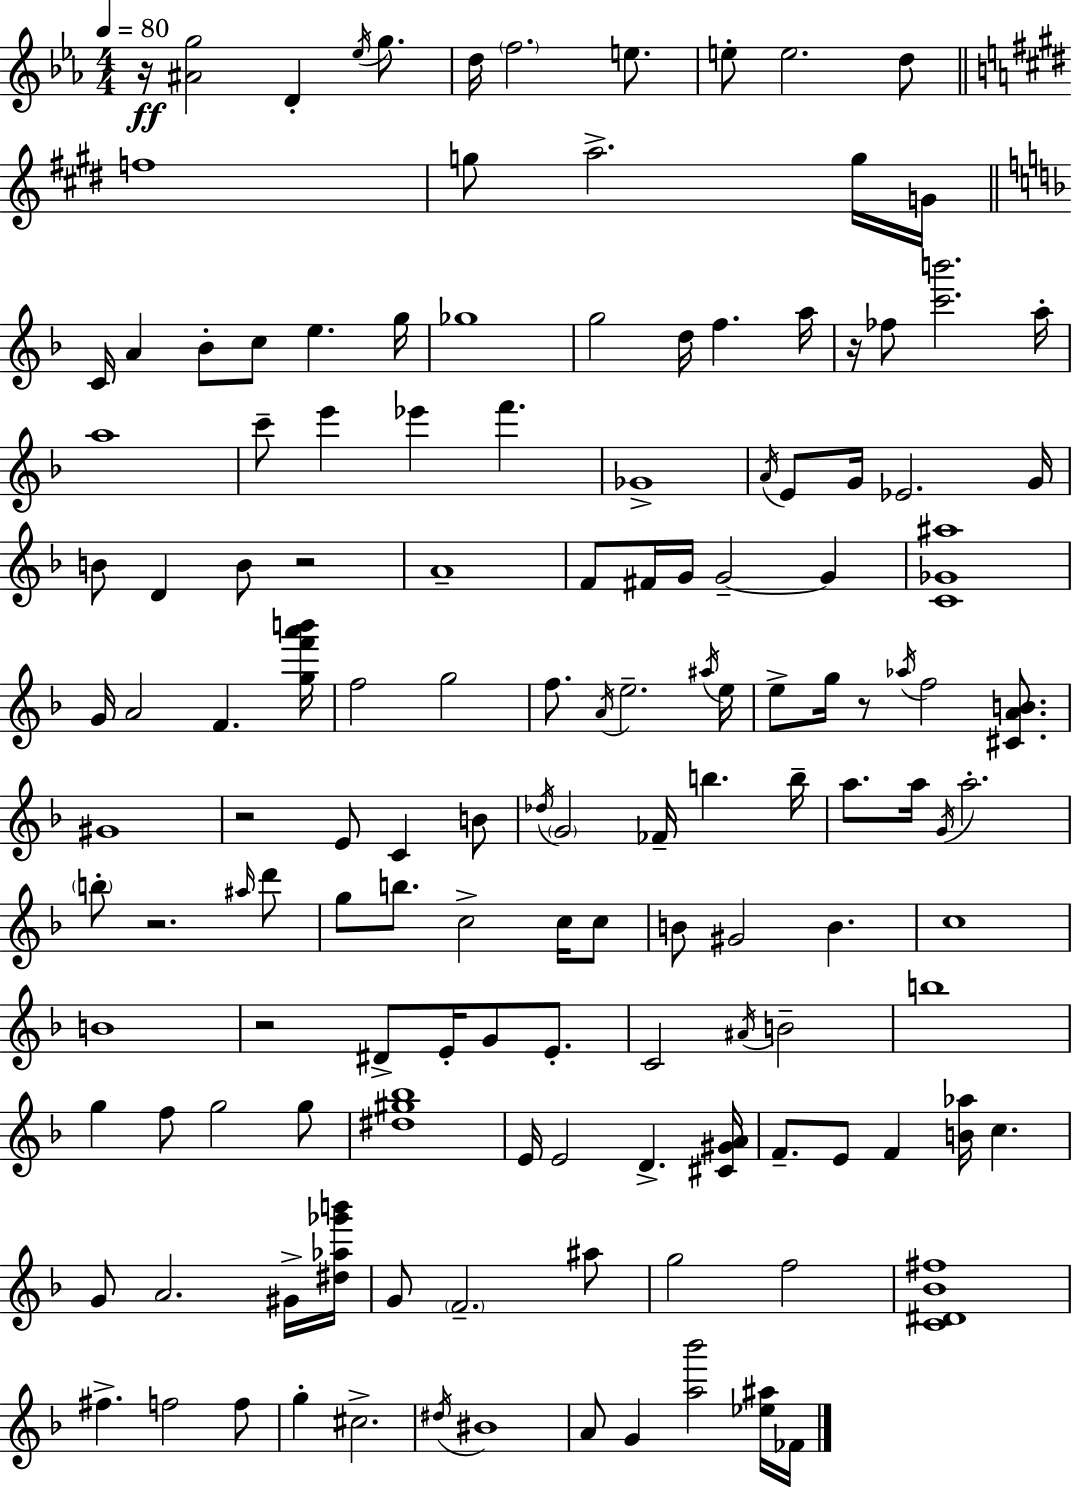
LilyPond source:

{
  \clef treble
  \numericTimeSignature
  \time 4/4
  \key ees \major
  \tempo 4 = 80
  r16\ff <ais' g''>2 d'4-. \acciaccatura { ees''16 } g''8. | d''16 \parenthesize f''2. e''8. | e''8-. e''2. d''8 | \bar "||" \break \key e \major f''1 | g''8 a''2.-> g''16 g'16 | \bar "||" \break \key f \major c'16 a'4 bes'8-. c''8 e''4. g''16 | ges''1 | g''2 d''16 f''4. a''16 | r16 fes''8 <c''' b'''>2. a''16-. | \break a''1 | c'''8-- e'''4 ees'''4 f'''4. | ges'1-> | \acciaccatura { a'16 } e'8 g'16 ees'2. g'16 | \break b'8 d'4 b'8 r2 | a'1-- | f'8 fis'16 g'16 g'2--~ g'4 | <c' ges' ais''>1 | \break g'16 a'2 f'4. <g'' f''' a''' b'''>16 | f''2 g''2 | f''8. \acciaccatura { a'16 } e''2.-- \acciaccatura { ais''16 } e''16 | e''8-> g''16 r8 \acciaccatura { aes''16 } f''2 <cis' a' b'>8. | \break gis'1 | r2 e'8 c'4 b'8 | \acciaccatura { des''16 } \parenthesize g'2 fes'16-- b''4. b''16-- | a''8. a''16 \acciaccatura { g'16 } a''2.-. | \break \parenthesize b''8-. r2. \grace { ais''16 } d'''8 | g''8 b''8. c''2-> c''16 c''8 | b'8 gis'2 b'4. | c''1 | \break b'1 | r2 dis'8-> e'16-. g'8 e'8.-. | c'2 \acciaccatura { ais'16 } b'2-- | b''1 | \break g''4 f''8 g''2 g''8 | <dis'' gis'' bes''>1 | e'16 e'2 d'4.-> <cis' gis' a'>16 | f'8.-- e'8 f'4 <b' aes''>16 c''4. | \break g'8 a'2. gis'16-> <dis'' aes'' ges''' b'''>16 | g'8 \parenthesize f'2.-- ais''8 | g''2 f''2 | <c' dis' bes' fis''>1 | \break fis''4.-> f''2 f''8 | g''4-. cis''2.-> | \acciaccatura { dis''16 } bis'1 | a'8 g'4 <a'' bes'''>2 <ees'' ais''>16 fes'16 | \break \bar "|."
}